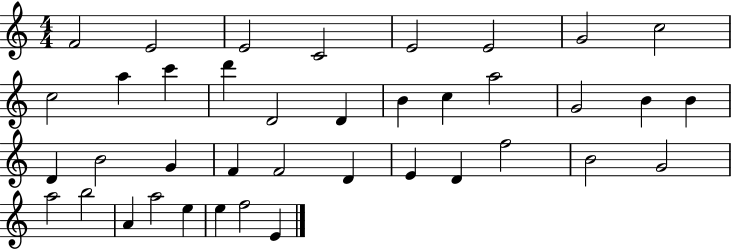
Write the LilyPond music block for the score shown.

{
  \clef treble
  \numericTimeSignature
  \time 4/4
  \key c \major
  f'2 e'2 | e'2 c'2 | e'2 e'2 | g'2 c''2 | \break c''2 a''4 c'''4 | d'''4 d'2 d'4 | b'4 c''4 a''2 | g'2 b'4 b'4 | \break d'4 b'2 g'4 | f'4 f'2 d'4 | e'4 d'4 f''2 | b'2 g'2 | \break a''2 b''2 | a'4 a''2 e''4 | e''4 f''2 e'4 | \bar "|."
}